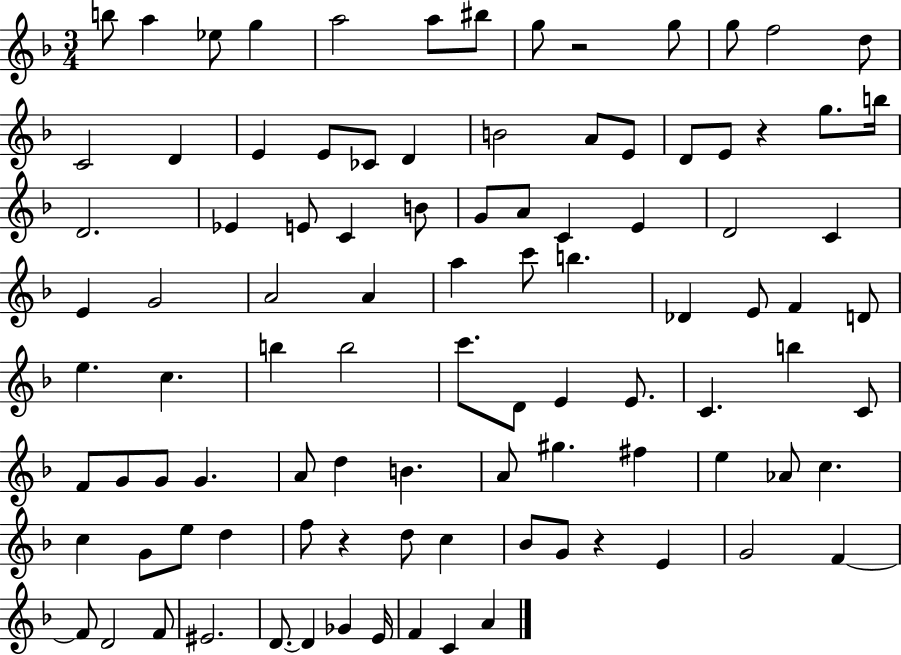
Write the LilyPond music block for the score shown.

{
  \clef treble
  \numericTimeSignature
  \time 3/4
  \key f \major
  b''8 a''4 ees''8 g''4 | a''2 a''8 bis''8 | g''8 r2 g''8 | g''8 f''2 d''8 | \break c'2 d'4 | e'4 e'8 ces'8 d'4 | b'2 a'8 e'8 | d'8 e'8 r4 g''8. b''16 | \break d'2. | ees'4 e'8 c'4 b'8 | g'8 a'8 c'4 e'4 | d'2 c'4 | \break e'4 g'2 | a'2 a'4 | a''4 c'''8 b''4. | des'4 e'8 f'4 d'8 | \break e''4. c''4. | b''4 b''2 | c'''8. d'8 e'4 e'8. | c'4. b''4 c'8 | \break f'8 g'8 g'8 g'4. | a'8 d''4 b'4. | a'8 gis''4. fis''4 | e''4 aes'8 c''4. | \break c''4 g'8 e''8 d''4 | f''8 r4 d''8 c''4 | bes'8 g'8 r4 e'4 | g'2 f'4~ | \break f'8 d'2 f'8 | eis'2. | d'8.~ d'4 ges'4 e'16 | f'4 c'4 a'4 | \break \bar "|."
}